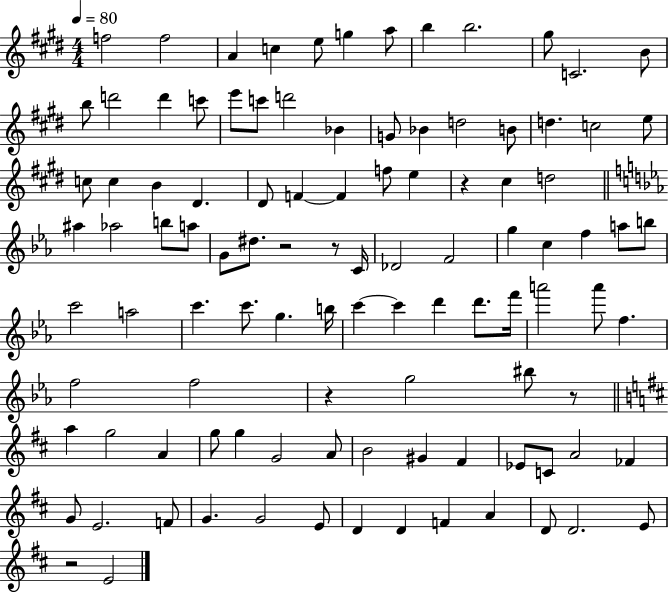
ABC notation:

X:1
T:
M:4/4
L:1/8
Q:1/4=80
K:E
=f4 =f4 | A2 =c2 e =g2 a | b2 b6 | g =C6 B |
b =d'4 =d'2 =c' | e' =c' =d'4 _B2 | =G _B2 =d4 =B | =d3 =c4 e |
=c =c2 B2 D3 | D =F2- =F2 =f e2 | z2 c2 =d4 ||
K:Cm
^a2 _a4 =b =a | G ^d3/2 z4 z C/2 | _D4 F4 | g2 c2 f2 =a =b |
c'4 =a4 | c'3 c'3/2 g3 =b/2 | c'2- c'2 d'2 d'3/2 f'/2 | =a'4 =a' f3 |
f4 f4 | z2 g4 ^b z ||
K:D
a2 g4 A2 | g g2 G4 A | B4 ^G2 F2 | _E =C A4 _F2 |
G E6 =F | G3 G4 E | D2 D2 =F2 A2 | D D6 E |
z4 E4 |]